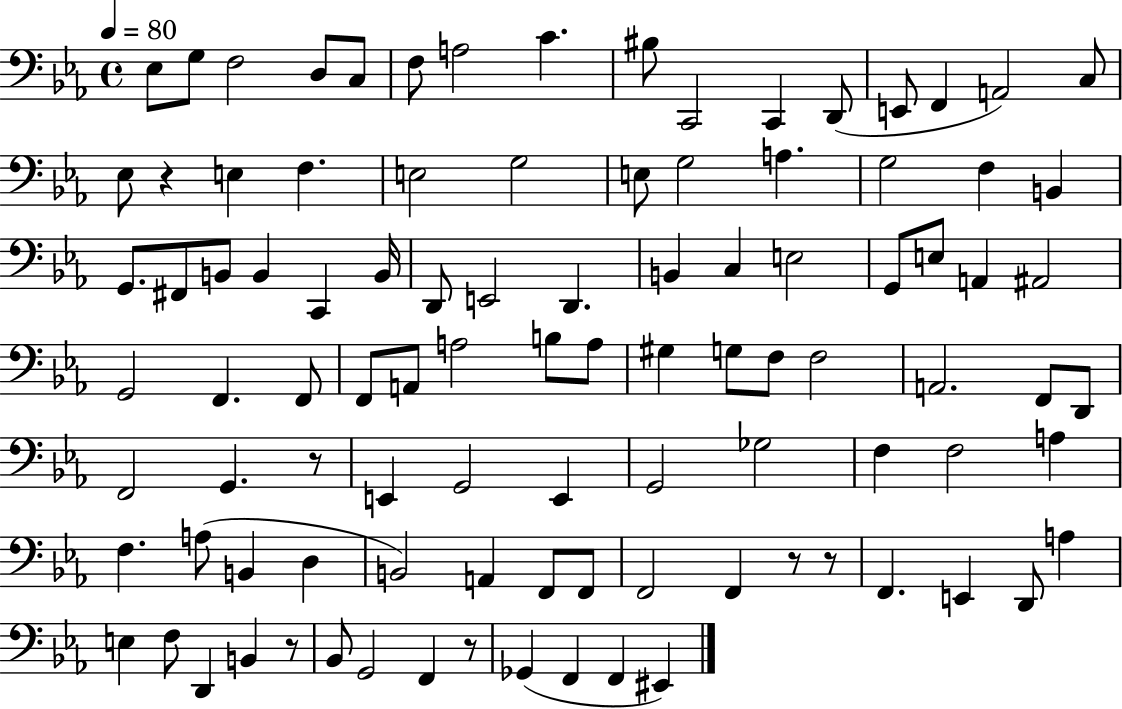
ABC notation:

X:1
T:
M:C
L:1/8
Q:1/4=80
K:Eb clef=bass
E, G, F,4 D, C, | F, =A,4 C3 | ^B, C,,4 C,,2 (D,, | =E,, F,,2 =A,,4) C, |
E, z2 =E,2 F,3 | =E,4 G,4 | =E, G,4 =A,3 | G,4 F,2 =B,,2 |
G,,3/2 ^F,, =B,, =B,,2 C,,2 =B,,/2 | D,, =E,,4 D,,3 | =B,,2 C,2 =E,4 | G,, =E, =A,,2 ^A,,4 |
G,,4 F,,3 F,, | F,, =A,, =A,4 =B, =A, | ^G,2 =G, F, F,4 | =A,,6 F,, D,, |
F,,4 G,,3 z | =E,,2 G,,4 =E,,2 | G,,4 _G,4 | F,2 F,4 =A,2 |
F,3 (=A, =B,,2 D,2 | =B,,4) =A,,2 F,, F,, | F,,4 F,,2 z z | F,,3 =E,,2 D,, =A,2 |
=E,2 F, D,,2 =B,,2 z | B,, G,,4 F,,2 z | (_G,,2 F,,2 F,,2 ^E,,2) |]